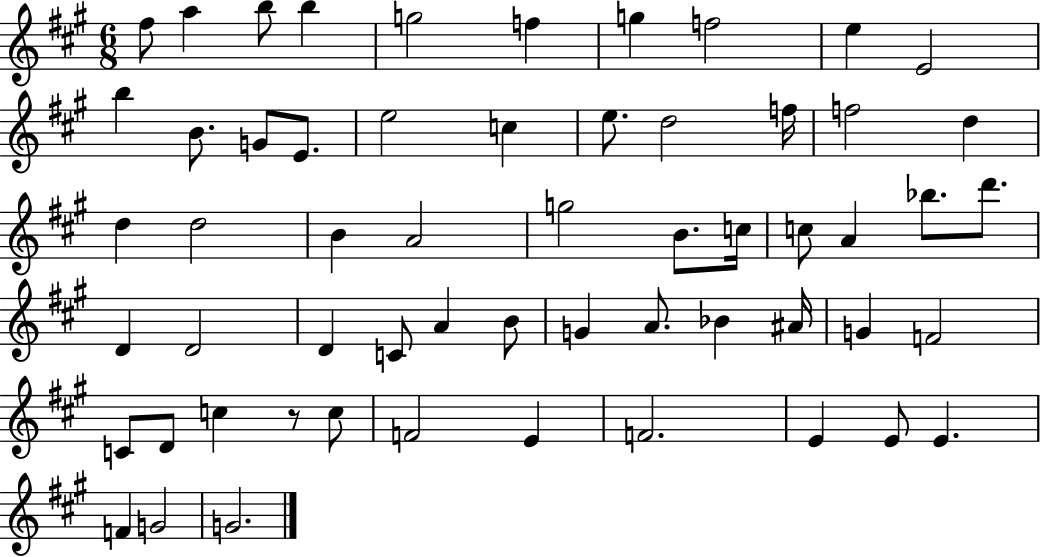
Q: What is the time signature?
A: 6/8